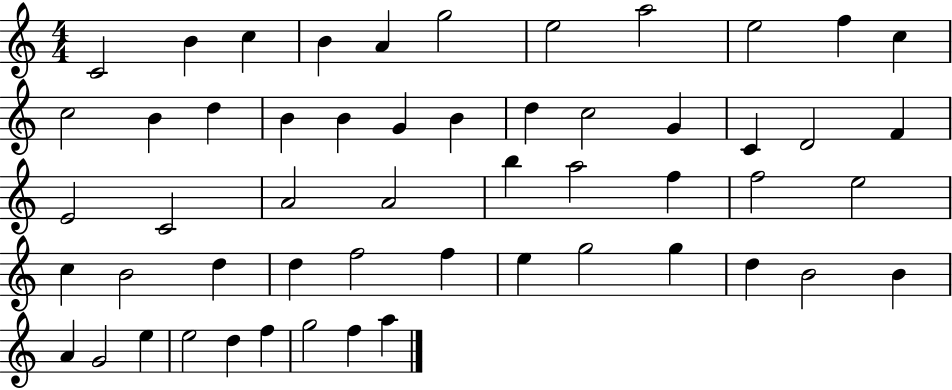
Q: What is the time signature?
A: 4/4